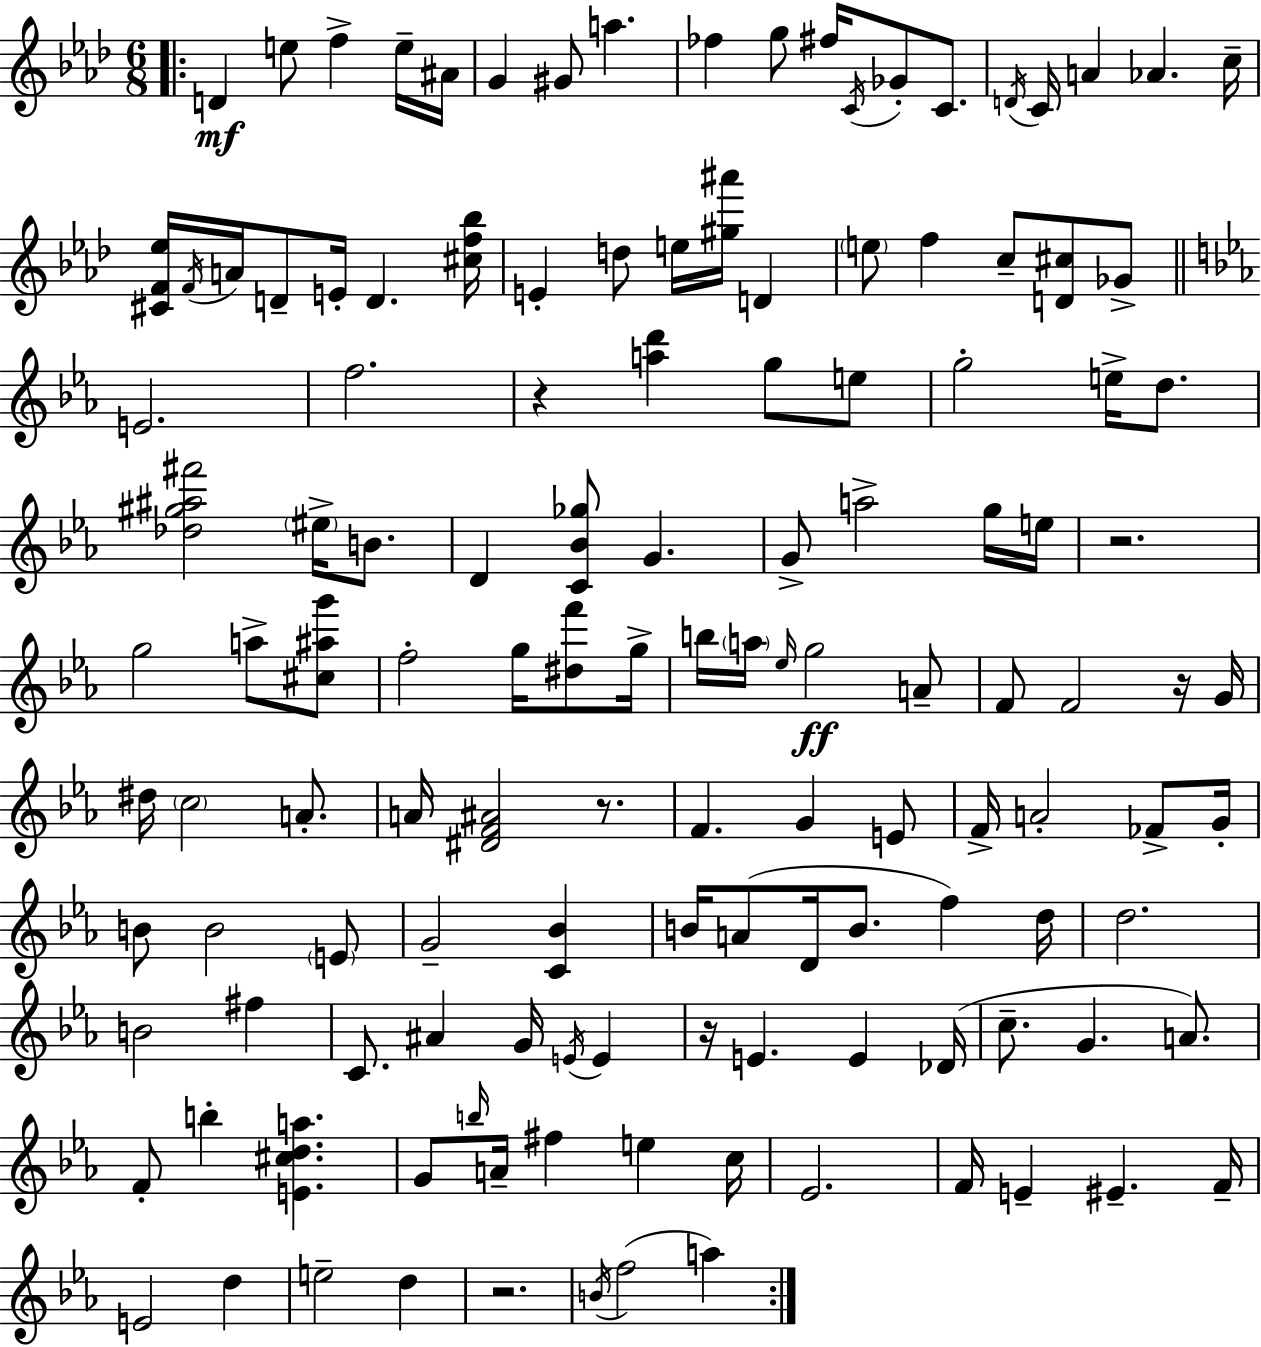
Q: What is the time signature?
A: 6/8